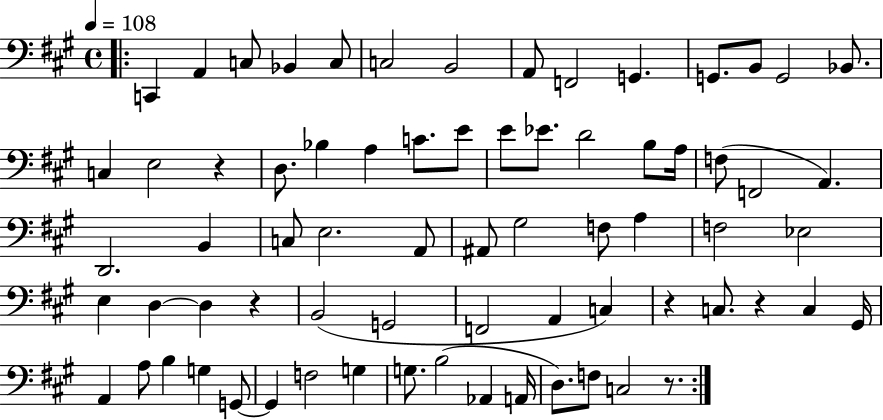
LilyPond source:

{
  \clef bass
  \time 4/4
  \defaultTimeSignature
  \key a \major
  \tempo 4 = 108
  \repeat volta 2 { \bar ".|:" c,4 a,4 c8 bes,4 c8 | c2 b,2 | a,8 f,2 g,4. | g,8. b,8 g,2 bes,8. | \break c4 e2 r4 | d8. bes4 a4 c'8. e'8 | e'8 ees'8. d'2 b8 a16 | f8( f,2 a,4.) | \break d,2. b,4 | c8 e2. a,8 | ais,8 gis2 f8 a4 | f2 ees2 | \break e4 d4~ d4 r4 | b,2( g,2 | f,2 a,4 c4) | r4 c8. r4 c4 gis,16 | \break a,4 a8 b4 g4 g,8~ | g,4 f2 g4 | g8. b2( aes,4 a,16 | d8.) f8 c2 r8. | \break }
}